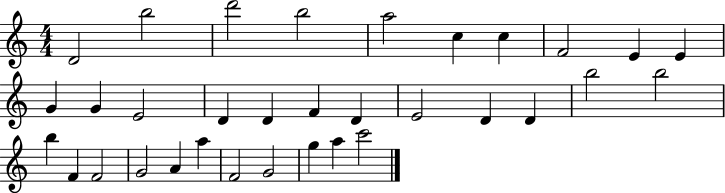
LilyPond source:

{
  \clef treble
  \numericTimeSignature
  \time 4/4
  \key c \major
  d'2 b''2 | d'''2 b''2 | a''2 c''4 c''4 | f'2 e'4 e'4 | \break g'4 g'4 e'2 | d'4 d'4 f'4 d'4 | e'2 d'4 d'4 | b''2 b''2 | \break b''4 f'4 f'2 | g'2 a'4 a''4 | f'2 g'2 | g''4 a''4 c'''2 | \break \bar "|."
}